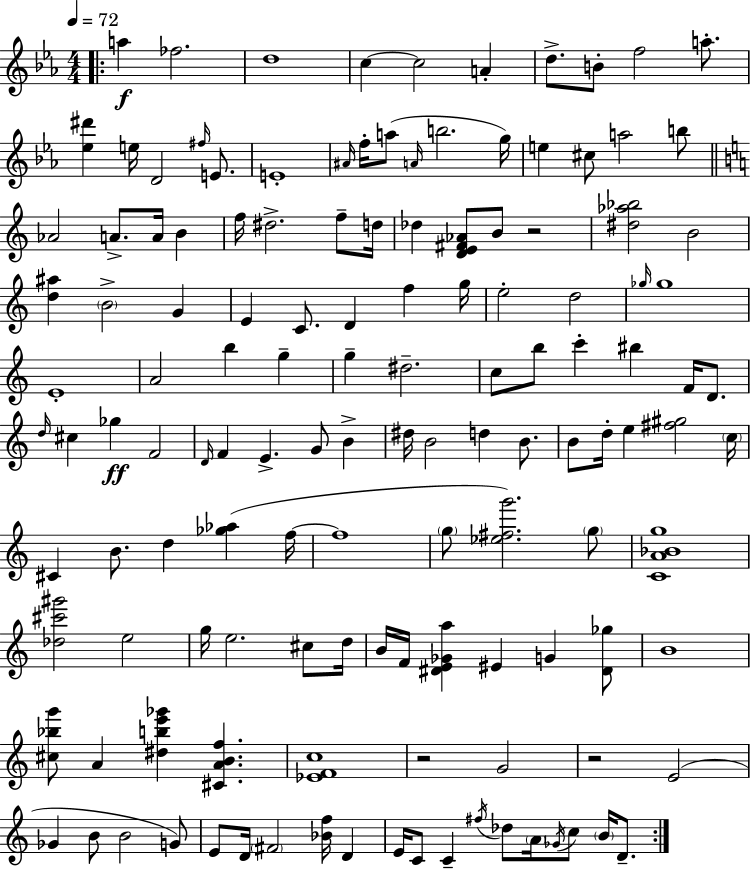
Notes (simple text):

A5/q Fb5/h. D5/w C5/q C5/h A4/q D5/e. B4/e F5/h A5/e. [Eb5,D#6]/q E5/s D4/h {F#5/s} E4/e. E4/w {A#4/s} F5/s A5/e {A4/s} B5/h. G5/s E5/q C#5/e A5/h B5/e Ab4/h A4/e. A4/s B4/q F5/s D#5/h. F5/e D5/s Db5/q [D4,E4,F#4,Ab4]/e B4/e R/h [D#5,Ab5,Bb5]/h B4/h [D5,A#5]/q B4/h G4/q E4/q C4/e. D4/q F5/q G5/s E5/h D5/h {Gb5/s} Gb5/w E4/w A4/h B5/q G5/q G5/q D#5/h. C5/e B5/e C6/q B#5/q F4/s D4/e. {D5/s} C#5/q Gb5/q F4/h {D4/s} F4/q E4/q. G4/e B4/q D#5/s B4/h D5/q B4/e. B4/e D5/s E5/q [F#5,G#5]/h C5/s C#4/q B4/e. D5/q [Gb5,Ab5]/q F5/s F5/w G5/e [Eb5,F#5,G6]/h. G5/e [C4,A4,Bb4,G5]/w [Db5,C#6,G#6]/h E5/h G5/s E5/h. C#5/e D5/s B4/s F4/s [D#4,E4,Gb4,A5]/q E#4/q G4/q [D#4,Gb5]/e B4/w [C#5,Bb5,G6]/e A4/q [D#5,B5,E6,Gb6]/q [C#4,A4,B4,F5]/q. [Eb4,F4,C5]/w R/h G4/h R/h E4/h Gb4/q B4/e B4/h G4/e E4/e D4/s F#4/h [Bb4,F5]/s D4/q E4/s C4/e C4/q {F#5/s} Db5/e A4/s {Gb4/s} C5/e B4/s D4/e.